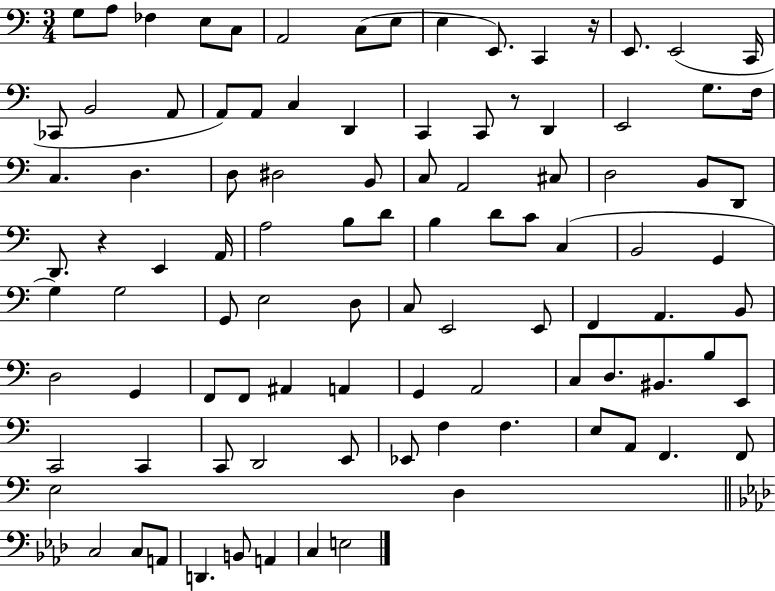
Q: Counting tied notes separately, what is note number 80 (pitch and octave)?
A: Eb2